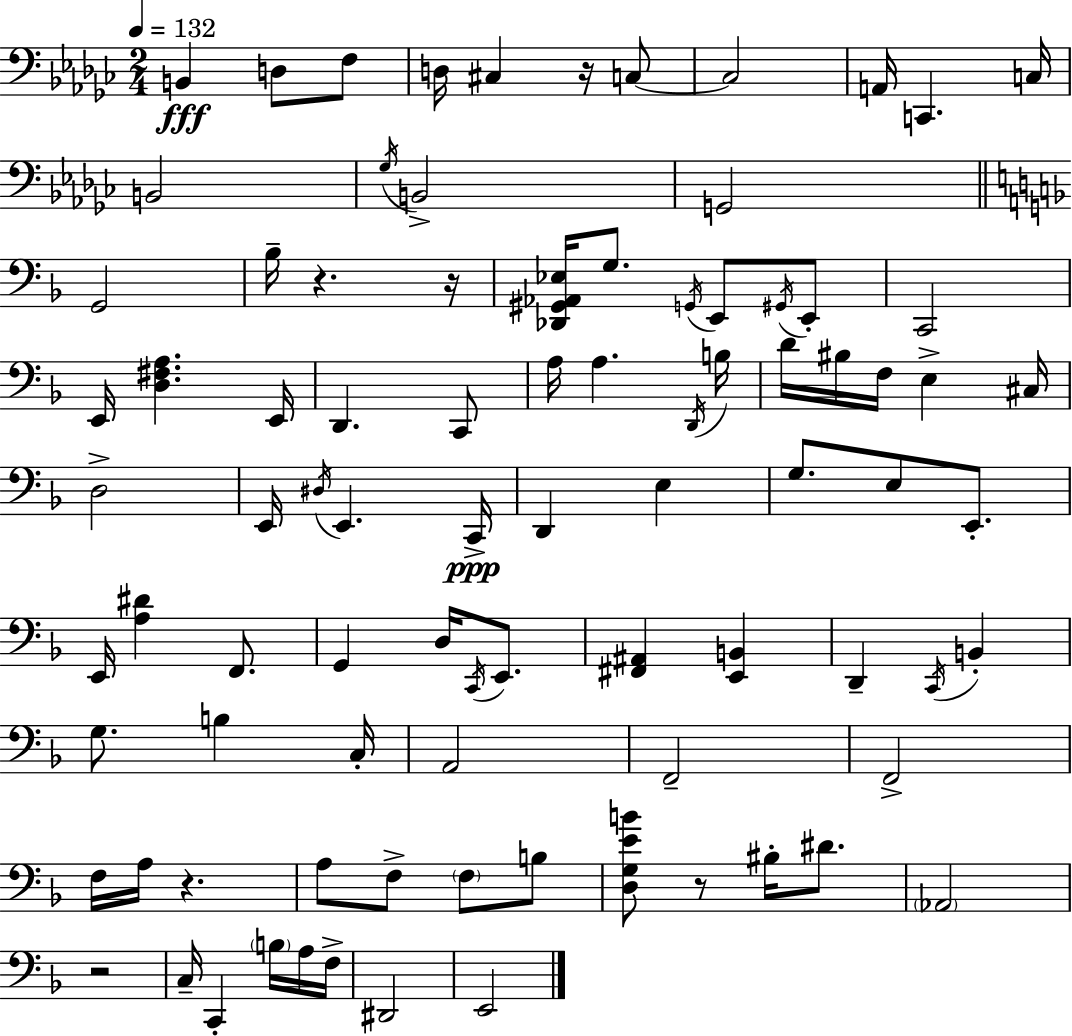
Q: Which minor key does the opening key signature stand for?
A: Eb minor